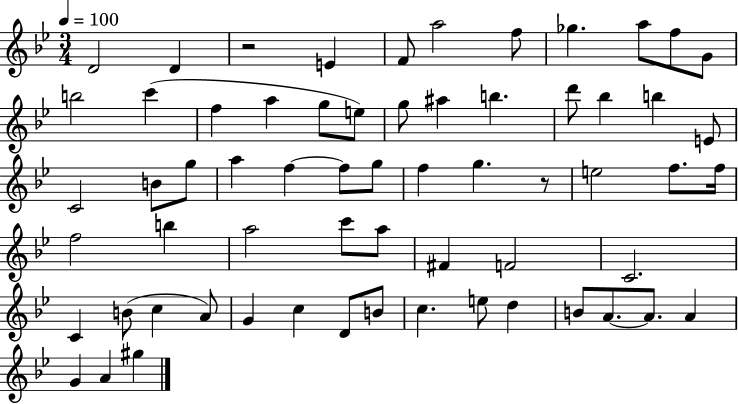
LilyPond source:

{
  \clef treble
  \numericTimeSignature
  \time 3/4
  \key bes \major
  \tempo 4 = 100
  d'2 d'4 | r2 e'4 | f'8 a''2 f''8 | ges''4. a''8 f''8 g'8 | \break b''2 c'''4( | f''4 a''4 g''8 e''8) | g''8 ais''4 b''4. | d'''8 bes''4 b''4 e'8 | \break c'2 b'8 g''8 | a''4 f''4~ f''8 g''8 | f''4 g''4. r8 | e''2 f''8. f''16 | \break f''2 b''4 | a''2 c'''8 a''8 | fis'4 f'2 | c'2. | \break c'4 b'8( c''4 a'8) | g'4 c''4 d'8 b'8 | c''4. e''8 d''4 | b'8 a'8.~ a'8. a'4 | \break g'4 a'4 gis''4 | \bar "|."
}